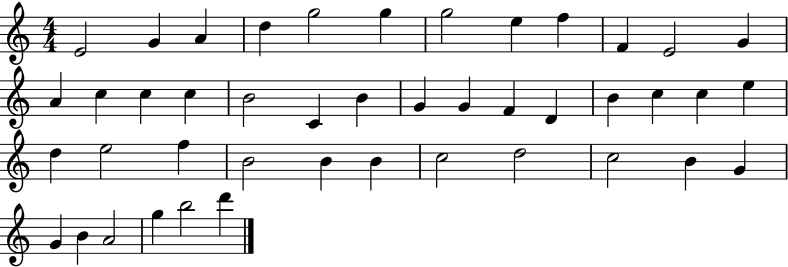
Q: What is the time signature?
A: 4/4